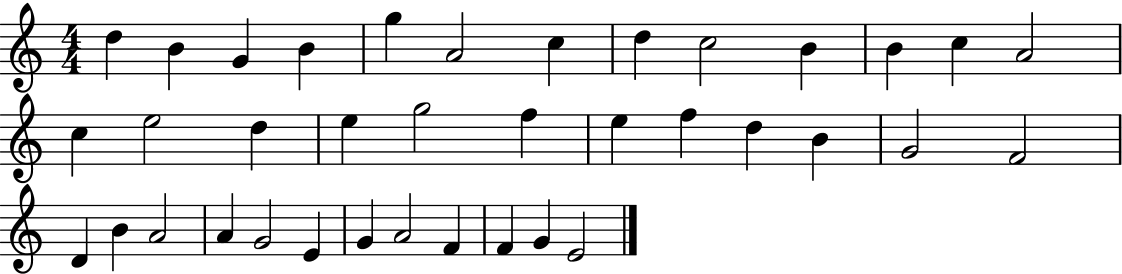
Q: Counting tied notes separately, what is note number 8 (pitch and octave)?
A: D5